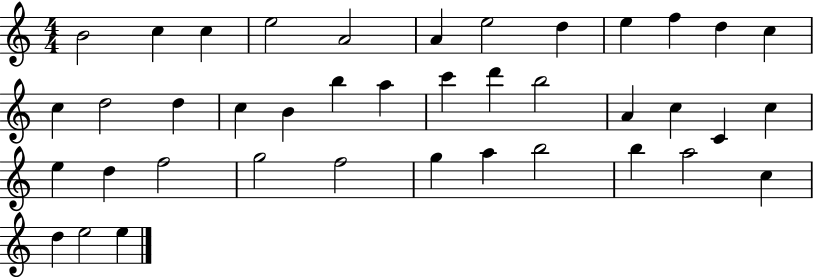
{
  \clef treble
  \numericTimeSignature
  \time 4/4
  \key c \major
  b'2 c''4 c''4 | e''2 a'2 | a'4 e''2 d''4 | e''4 f''4 d''4 c''4 | \break c''4 d''2 d''4 | c''4 b'4 b''4 a''4 | c'''4 d'''4 b''2 | a'4 c''4 c'4 c''4 | \break e''4 d''4 f''2 | g''2 f''2 | g''4 a''4 b''2 | b''4 a''2 c''4 | \break d''4 e''2 e''4 | \bar "|."
}